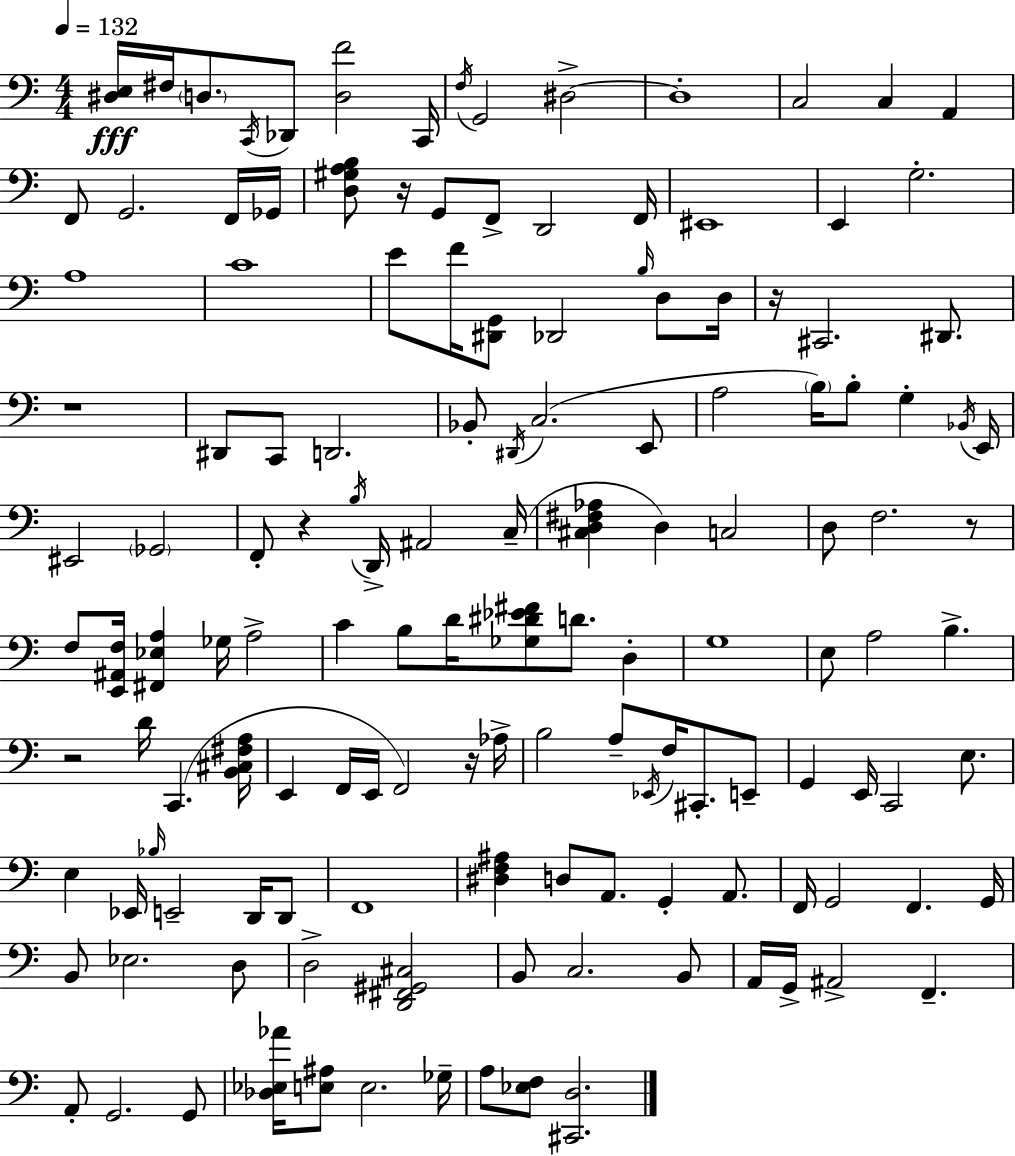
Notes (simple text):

[D#3,E3]/s F#3/s D3/e. {C2/s} Db2/e [D3,F4]/h C2/s {F3/s} G2/h D#3/h D#3/w C3/h C3/q A2/q F2/e G2/h. F2/s Gb2/s [D3,G#3,A3,B3]/e R/s G2/e F2/e D2/h F2/s E#2/w E2/q G3/h. A3/w C4/w E4/e F4/s [D#2,G2]/e Db2/h {B3/s} D3/e D3/s R/s C#2/h. D#2/e. R/w D#2/e C2/e D2/h. Bb2/e {D#2/s} C3/h. E2/e A3/h B3/s B3/e G3/q {Bb2/s} E2/s E#2/h Gb2/h F2/e R/q {B3/s} D2/s A#2/h C3/s [C#3,D3,F#3,Ab3]/q D3/q C3/h D3/e F3/h. R/e F3/e [E2,A#2,F3]/s [F#2,Eb3,A3]/q Gb3/s A3/h C4/q B3/e D4/s [Gb3,D#4,Eb4,F#4]/e D4/e. D3/q G3/w E3/e A3/h B3/q. R/h D4/s C2/q. [B2,C#3,F#3,A3]/s E2/q F2/s E2/s F2/h R/s Ab3/s B3/h A3/e {Eb2/s} F3/s C#2/e. E2/e G2/q E2/s C2/h E3/e. E3/q Eb2/s {Bb3/s} E2/h D2/s D2/e F2/w [D#3,F3,A#3]/q D3/e A2/e. G2/q A2/e. F2/s G2/h F2/q. G2/s B2/e Eb3/h. D3/e D3/h [D2,F#2,G#2,C#3]/h B2/e C3/h. B2/e A2/s G2/s A#2/h F2/q. A2/e G2/h. G2/e [Db3,Eb3,Ab4]/s [E3,A#3]/e E3/h. Gb3/s A3/e [Eb3,F3]/e [C#2,D3]/h.